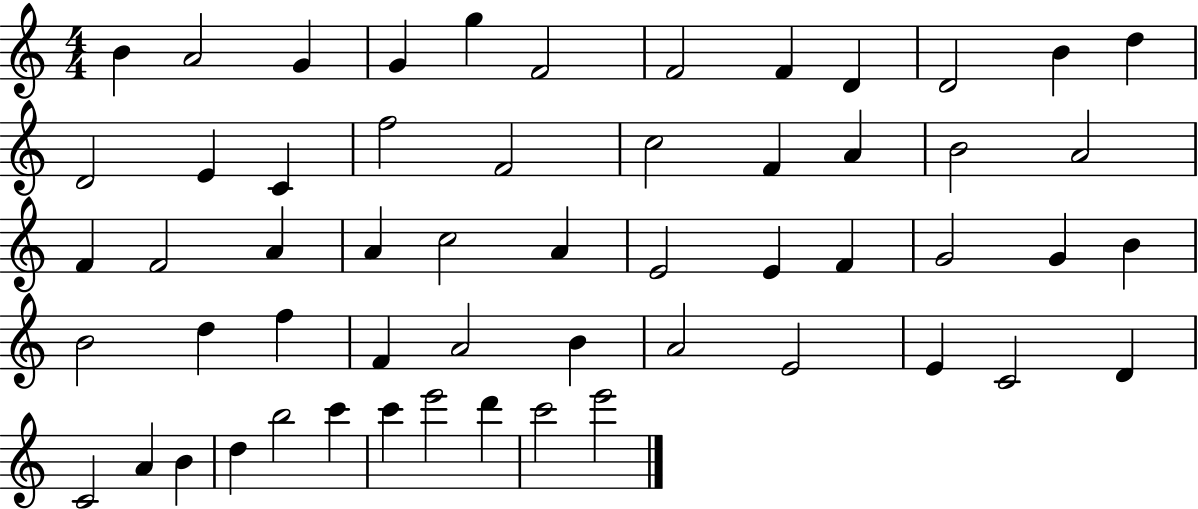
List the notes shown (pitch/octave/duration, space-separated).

B4/q A4/h G4/q G4/q G5/q F4/h F4/h F4/q D4/q D4/h B4/q D5/q D4/h E4/q C4/q F5/h F4/h C5/h F4/q A4/q B4/h A4/h F4/q F4/h A4/q A4/q C5/h A4/q E4/h E4/q F4/q G4/h G4/q B4/q B4/h D5/q F5/q F4/q A4/h B4/q A4/h E4/h E4/q C4/h D4/q C4/h A4/q B4/q D5/q B5/h C6/q C6/q E6/h D6/q C6/h E6/h